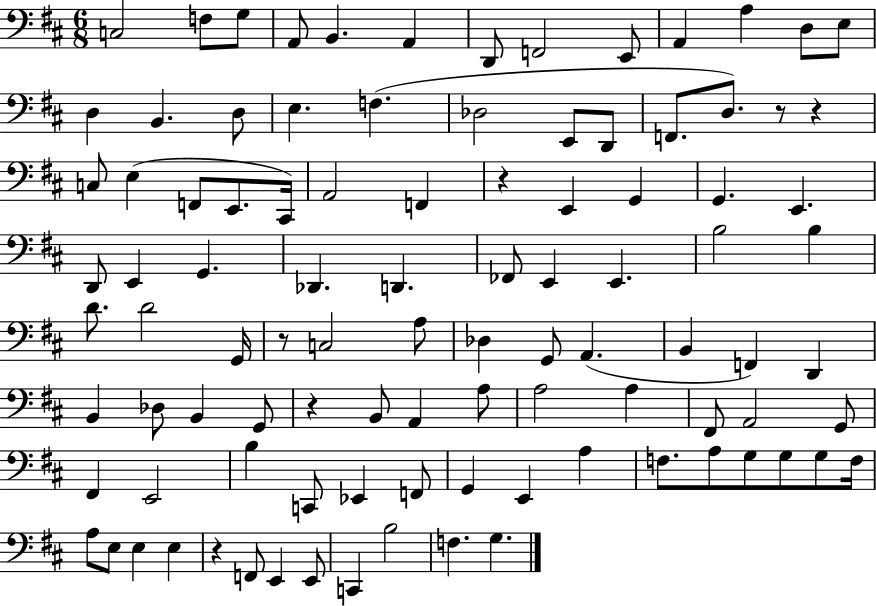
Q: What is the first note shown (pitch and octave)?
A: C3